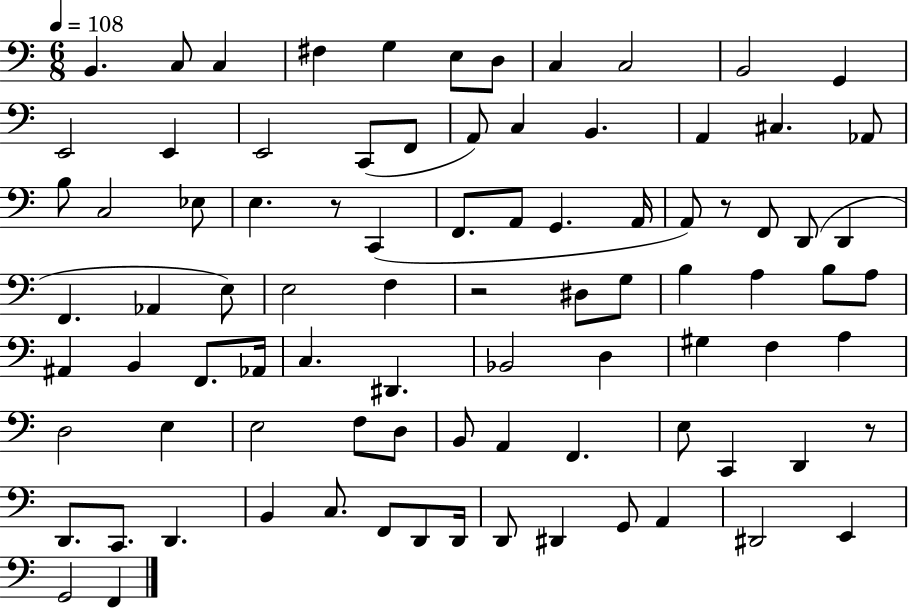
B2/q. C3/e C3/q F#3/q G3/q E3/e D3/e C3/q C3/h B2/h G2/q E2/h E2/q E2/h C2/e F2/e A2/e C3/q B2/q. A2/q C#3/q. Ab2/e B3/e C3/h Eb3/e E3/q. R/e C2/q F2/e. A2/e G2/q. A2/s A2/e R/e F2/e D2/e D2/q F2/q. Ab2/q E3/e E3/h F3/q R/h D#3/e G3/e B3/q A3/q B3/e A3/e A#2/q B2/q F2/e. Ab2/s C3/q. D#2/q. Bb2/h D3/q G#3/q F3/q A3/q D3/h E3/q E3/h F3/e D3/e B2/e A2/q F2/q. E3/e C2/q D2/q R/e D2/e. C2/e. D2/q. B2/q C3/e. F2/e D2/e D2/s D2/e D#2/q G2/e A2/q D#2/h E2/q G2/h F2/q